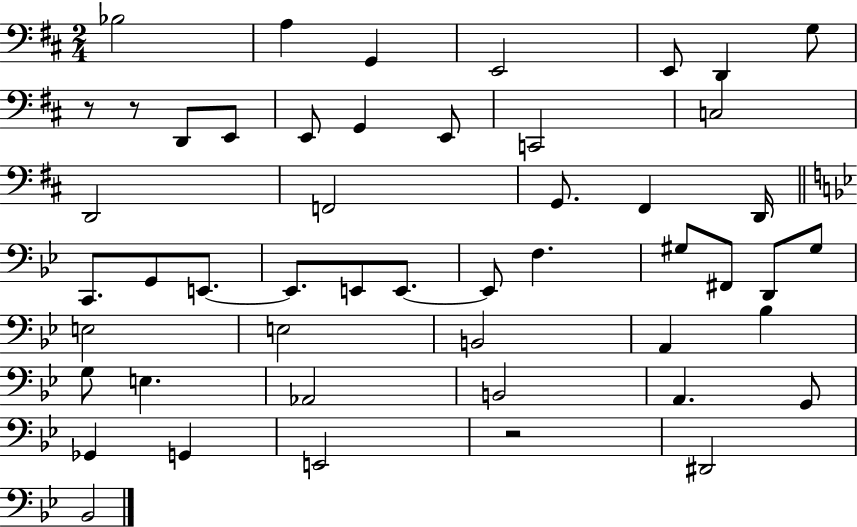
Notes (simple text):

Bb3/h A3/q G2/q E2/h E2/e D2/q G3/e R/e R/e D2/e E2/e E2/e G2/q E2/e C2/h C3/h D2/h F2/h G2/e. F#2/q D2/s C2/e. G2/e E2/e. E2/e. E2/e E2/e. E2/e F3/q. G#3/e F#2/e D2/e G#3/e E3/h E3/h B2/h A2/q Bb3/q G3/e E3/q. Ab2/h B2/h A2/q. G2/e Gb2/q G2/q E2/h R/h D#2/h Bb2/h